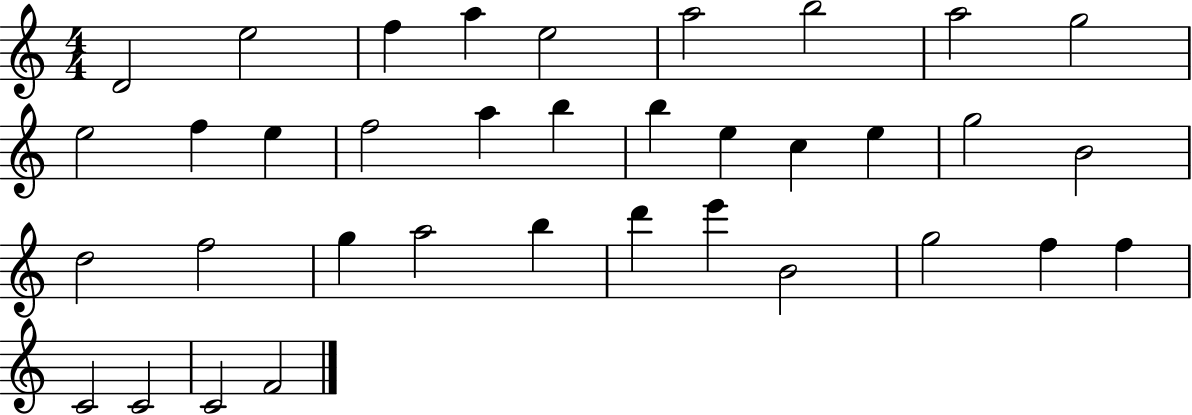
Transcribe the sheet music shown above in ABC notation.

X:1
T:
M:4/4
L:1/8
K:C
D4 e4 | f2 a2 e4 | a4 b4 | a4 g4 |
e4 f2 e2 | f4 a2 b2 | b2 e2 c2 e2 | g4 B4 |
d4 f4 | g2 a4 b2 | d'2 e'2 B4 | g4 f2 f2 |
C4 C4 | C4 F4 |]